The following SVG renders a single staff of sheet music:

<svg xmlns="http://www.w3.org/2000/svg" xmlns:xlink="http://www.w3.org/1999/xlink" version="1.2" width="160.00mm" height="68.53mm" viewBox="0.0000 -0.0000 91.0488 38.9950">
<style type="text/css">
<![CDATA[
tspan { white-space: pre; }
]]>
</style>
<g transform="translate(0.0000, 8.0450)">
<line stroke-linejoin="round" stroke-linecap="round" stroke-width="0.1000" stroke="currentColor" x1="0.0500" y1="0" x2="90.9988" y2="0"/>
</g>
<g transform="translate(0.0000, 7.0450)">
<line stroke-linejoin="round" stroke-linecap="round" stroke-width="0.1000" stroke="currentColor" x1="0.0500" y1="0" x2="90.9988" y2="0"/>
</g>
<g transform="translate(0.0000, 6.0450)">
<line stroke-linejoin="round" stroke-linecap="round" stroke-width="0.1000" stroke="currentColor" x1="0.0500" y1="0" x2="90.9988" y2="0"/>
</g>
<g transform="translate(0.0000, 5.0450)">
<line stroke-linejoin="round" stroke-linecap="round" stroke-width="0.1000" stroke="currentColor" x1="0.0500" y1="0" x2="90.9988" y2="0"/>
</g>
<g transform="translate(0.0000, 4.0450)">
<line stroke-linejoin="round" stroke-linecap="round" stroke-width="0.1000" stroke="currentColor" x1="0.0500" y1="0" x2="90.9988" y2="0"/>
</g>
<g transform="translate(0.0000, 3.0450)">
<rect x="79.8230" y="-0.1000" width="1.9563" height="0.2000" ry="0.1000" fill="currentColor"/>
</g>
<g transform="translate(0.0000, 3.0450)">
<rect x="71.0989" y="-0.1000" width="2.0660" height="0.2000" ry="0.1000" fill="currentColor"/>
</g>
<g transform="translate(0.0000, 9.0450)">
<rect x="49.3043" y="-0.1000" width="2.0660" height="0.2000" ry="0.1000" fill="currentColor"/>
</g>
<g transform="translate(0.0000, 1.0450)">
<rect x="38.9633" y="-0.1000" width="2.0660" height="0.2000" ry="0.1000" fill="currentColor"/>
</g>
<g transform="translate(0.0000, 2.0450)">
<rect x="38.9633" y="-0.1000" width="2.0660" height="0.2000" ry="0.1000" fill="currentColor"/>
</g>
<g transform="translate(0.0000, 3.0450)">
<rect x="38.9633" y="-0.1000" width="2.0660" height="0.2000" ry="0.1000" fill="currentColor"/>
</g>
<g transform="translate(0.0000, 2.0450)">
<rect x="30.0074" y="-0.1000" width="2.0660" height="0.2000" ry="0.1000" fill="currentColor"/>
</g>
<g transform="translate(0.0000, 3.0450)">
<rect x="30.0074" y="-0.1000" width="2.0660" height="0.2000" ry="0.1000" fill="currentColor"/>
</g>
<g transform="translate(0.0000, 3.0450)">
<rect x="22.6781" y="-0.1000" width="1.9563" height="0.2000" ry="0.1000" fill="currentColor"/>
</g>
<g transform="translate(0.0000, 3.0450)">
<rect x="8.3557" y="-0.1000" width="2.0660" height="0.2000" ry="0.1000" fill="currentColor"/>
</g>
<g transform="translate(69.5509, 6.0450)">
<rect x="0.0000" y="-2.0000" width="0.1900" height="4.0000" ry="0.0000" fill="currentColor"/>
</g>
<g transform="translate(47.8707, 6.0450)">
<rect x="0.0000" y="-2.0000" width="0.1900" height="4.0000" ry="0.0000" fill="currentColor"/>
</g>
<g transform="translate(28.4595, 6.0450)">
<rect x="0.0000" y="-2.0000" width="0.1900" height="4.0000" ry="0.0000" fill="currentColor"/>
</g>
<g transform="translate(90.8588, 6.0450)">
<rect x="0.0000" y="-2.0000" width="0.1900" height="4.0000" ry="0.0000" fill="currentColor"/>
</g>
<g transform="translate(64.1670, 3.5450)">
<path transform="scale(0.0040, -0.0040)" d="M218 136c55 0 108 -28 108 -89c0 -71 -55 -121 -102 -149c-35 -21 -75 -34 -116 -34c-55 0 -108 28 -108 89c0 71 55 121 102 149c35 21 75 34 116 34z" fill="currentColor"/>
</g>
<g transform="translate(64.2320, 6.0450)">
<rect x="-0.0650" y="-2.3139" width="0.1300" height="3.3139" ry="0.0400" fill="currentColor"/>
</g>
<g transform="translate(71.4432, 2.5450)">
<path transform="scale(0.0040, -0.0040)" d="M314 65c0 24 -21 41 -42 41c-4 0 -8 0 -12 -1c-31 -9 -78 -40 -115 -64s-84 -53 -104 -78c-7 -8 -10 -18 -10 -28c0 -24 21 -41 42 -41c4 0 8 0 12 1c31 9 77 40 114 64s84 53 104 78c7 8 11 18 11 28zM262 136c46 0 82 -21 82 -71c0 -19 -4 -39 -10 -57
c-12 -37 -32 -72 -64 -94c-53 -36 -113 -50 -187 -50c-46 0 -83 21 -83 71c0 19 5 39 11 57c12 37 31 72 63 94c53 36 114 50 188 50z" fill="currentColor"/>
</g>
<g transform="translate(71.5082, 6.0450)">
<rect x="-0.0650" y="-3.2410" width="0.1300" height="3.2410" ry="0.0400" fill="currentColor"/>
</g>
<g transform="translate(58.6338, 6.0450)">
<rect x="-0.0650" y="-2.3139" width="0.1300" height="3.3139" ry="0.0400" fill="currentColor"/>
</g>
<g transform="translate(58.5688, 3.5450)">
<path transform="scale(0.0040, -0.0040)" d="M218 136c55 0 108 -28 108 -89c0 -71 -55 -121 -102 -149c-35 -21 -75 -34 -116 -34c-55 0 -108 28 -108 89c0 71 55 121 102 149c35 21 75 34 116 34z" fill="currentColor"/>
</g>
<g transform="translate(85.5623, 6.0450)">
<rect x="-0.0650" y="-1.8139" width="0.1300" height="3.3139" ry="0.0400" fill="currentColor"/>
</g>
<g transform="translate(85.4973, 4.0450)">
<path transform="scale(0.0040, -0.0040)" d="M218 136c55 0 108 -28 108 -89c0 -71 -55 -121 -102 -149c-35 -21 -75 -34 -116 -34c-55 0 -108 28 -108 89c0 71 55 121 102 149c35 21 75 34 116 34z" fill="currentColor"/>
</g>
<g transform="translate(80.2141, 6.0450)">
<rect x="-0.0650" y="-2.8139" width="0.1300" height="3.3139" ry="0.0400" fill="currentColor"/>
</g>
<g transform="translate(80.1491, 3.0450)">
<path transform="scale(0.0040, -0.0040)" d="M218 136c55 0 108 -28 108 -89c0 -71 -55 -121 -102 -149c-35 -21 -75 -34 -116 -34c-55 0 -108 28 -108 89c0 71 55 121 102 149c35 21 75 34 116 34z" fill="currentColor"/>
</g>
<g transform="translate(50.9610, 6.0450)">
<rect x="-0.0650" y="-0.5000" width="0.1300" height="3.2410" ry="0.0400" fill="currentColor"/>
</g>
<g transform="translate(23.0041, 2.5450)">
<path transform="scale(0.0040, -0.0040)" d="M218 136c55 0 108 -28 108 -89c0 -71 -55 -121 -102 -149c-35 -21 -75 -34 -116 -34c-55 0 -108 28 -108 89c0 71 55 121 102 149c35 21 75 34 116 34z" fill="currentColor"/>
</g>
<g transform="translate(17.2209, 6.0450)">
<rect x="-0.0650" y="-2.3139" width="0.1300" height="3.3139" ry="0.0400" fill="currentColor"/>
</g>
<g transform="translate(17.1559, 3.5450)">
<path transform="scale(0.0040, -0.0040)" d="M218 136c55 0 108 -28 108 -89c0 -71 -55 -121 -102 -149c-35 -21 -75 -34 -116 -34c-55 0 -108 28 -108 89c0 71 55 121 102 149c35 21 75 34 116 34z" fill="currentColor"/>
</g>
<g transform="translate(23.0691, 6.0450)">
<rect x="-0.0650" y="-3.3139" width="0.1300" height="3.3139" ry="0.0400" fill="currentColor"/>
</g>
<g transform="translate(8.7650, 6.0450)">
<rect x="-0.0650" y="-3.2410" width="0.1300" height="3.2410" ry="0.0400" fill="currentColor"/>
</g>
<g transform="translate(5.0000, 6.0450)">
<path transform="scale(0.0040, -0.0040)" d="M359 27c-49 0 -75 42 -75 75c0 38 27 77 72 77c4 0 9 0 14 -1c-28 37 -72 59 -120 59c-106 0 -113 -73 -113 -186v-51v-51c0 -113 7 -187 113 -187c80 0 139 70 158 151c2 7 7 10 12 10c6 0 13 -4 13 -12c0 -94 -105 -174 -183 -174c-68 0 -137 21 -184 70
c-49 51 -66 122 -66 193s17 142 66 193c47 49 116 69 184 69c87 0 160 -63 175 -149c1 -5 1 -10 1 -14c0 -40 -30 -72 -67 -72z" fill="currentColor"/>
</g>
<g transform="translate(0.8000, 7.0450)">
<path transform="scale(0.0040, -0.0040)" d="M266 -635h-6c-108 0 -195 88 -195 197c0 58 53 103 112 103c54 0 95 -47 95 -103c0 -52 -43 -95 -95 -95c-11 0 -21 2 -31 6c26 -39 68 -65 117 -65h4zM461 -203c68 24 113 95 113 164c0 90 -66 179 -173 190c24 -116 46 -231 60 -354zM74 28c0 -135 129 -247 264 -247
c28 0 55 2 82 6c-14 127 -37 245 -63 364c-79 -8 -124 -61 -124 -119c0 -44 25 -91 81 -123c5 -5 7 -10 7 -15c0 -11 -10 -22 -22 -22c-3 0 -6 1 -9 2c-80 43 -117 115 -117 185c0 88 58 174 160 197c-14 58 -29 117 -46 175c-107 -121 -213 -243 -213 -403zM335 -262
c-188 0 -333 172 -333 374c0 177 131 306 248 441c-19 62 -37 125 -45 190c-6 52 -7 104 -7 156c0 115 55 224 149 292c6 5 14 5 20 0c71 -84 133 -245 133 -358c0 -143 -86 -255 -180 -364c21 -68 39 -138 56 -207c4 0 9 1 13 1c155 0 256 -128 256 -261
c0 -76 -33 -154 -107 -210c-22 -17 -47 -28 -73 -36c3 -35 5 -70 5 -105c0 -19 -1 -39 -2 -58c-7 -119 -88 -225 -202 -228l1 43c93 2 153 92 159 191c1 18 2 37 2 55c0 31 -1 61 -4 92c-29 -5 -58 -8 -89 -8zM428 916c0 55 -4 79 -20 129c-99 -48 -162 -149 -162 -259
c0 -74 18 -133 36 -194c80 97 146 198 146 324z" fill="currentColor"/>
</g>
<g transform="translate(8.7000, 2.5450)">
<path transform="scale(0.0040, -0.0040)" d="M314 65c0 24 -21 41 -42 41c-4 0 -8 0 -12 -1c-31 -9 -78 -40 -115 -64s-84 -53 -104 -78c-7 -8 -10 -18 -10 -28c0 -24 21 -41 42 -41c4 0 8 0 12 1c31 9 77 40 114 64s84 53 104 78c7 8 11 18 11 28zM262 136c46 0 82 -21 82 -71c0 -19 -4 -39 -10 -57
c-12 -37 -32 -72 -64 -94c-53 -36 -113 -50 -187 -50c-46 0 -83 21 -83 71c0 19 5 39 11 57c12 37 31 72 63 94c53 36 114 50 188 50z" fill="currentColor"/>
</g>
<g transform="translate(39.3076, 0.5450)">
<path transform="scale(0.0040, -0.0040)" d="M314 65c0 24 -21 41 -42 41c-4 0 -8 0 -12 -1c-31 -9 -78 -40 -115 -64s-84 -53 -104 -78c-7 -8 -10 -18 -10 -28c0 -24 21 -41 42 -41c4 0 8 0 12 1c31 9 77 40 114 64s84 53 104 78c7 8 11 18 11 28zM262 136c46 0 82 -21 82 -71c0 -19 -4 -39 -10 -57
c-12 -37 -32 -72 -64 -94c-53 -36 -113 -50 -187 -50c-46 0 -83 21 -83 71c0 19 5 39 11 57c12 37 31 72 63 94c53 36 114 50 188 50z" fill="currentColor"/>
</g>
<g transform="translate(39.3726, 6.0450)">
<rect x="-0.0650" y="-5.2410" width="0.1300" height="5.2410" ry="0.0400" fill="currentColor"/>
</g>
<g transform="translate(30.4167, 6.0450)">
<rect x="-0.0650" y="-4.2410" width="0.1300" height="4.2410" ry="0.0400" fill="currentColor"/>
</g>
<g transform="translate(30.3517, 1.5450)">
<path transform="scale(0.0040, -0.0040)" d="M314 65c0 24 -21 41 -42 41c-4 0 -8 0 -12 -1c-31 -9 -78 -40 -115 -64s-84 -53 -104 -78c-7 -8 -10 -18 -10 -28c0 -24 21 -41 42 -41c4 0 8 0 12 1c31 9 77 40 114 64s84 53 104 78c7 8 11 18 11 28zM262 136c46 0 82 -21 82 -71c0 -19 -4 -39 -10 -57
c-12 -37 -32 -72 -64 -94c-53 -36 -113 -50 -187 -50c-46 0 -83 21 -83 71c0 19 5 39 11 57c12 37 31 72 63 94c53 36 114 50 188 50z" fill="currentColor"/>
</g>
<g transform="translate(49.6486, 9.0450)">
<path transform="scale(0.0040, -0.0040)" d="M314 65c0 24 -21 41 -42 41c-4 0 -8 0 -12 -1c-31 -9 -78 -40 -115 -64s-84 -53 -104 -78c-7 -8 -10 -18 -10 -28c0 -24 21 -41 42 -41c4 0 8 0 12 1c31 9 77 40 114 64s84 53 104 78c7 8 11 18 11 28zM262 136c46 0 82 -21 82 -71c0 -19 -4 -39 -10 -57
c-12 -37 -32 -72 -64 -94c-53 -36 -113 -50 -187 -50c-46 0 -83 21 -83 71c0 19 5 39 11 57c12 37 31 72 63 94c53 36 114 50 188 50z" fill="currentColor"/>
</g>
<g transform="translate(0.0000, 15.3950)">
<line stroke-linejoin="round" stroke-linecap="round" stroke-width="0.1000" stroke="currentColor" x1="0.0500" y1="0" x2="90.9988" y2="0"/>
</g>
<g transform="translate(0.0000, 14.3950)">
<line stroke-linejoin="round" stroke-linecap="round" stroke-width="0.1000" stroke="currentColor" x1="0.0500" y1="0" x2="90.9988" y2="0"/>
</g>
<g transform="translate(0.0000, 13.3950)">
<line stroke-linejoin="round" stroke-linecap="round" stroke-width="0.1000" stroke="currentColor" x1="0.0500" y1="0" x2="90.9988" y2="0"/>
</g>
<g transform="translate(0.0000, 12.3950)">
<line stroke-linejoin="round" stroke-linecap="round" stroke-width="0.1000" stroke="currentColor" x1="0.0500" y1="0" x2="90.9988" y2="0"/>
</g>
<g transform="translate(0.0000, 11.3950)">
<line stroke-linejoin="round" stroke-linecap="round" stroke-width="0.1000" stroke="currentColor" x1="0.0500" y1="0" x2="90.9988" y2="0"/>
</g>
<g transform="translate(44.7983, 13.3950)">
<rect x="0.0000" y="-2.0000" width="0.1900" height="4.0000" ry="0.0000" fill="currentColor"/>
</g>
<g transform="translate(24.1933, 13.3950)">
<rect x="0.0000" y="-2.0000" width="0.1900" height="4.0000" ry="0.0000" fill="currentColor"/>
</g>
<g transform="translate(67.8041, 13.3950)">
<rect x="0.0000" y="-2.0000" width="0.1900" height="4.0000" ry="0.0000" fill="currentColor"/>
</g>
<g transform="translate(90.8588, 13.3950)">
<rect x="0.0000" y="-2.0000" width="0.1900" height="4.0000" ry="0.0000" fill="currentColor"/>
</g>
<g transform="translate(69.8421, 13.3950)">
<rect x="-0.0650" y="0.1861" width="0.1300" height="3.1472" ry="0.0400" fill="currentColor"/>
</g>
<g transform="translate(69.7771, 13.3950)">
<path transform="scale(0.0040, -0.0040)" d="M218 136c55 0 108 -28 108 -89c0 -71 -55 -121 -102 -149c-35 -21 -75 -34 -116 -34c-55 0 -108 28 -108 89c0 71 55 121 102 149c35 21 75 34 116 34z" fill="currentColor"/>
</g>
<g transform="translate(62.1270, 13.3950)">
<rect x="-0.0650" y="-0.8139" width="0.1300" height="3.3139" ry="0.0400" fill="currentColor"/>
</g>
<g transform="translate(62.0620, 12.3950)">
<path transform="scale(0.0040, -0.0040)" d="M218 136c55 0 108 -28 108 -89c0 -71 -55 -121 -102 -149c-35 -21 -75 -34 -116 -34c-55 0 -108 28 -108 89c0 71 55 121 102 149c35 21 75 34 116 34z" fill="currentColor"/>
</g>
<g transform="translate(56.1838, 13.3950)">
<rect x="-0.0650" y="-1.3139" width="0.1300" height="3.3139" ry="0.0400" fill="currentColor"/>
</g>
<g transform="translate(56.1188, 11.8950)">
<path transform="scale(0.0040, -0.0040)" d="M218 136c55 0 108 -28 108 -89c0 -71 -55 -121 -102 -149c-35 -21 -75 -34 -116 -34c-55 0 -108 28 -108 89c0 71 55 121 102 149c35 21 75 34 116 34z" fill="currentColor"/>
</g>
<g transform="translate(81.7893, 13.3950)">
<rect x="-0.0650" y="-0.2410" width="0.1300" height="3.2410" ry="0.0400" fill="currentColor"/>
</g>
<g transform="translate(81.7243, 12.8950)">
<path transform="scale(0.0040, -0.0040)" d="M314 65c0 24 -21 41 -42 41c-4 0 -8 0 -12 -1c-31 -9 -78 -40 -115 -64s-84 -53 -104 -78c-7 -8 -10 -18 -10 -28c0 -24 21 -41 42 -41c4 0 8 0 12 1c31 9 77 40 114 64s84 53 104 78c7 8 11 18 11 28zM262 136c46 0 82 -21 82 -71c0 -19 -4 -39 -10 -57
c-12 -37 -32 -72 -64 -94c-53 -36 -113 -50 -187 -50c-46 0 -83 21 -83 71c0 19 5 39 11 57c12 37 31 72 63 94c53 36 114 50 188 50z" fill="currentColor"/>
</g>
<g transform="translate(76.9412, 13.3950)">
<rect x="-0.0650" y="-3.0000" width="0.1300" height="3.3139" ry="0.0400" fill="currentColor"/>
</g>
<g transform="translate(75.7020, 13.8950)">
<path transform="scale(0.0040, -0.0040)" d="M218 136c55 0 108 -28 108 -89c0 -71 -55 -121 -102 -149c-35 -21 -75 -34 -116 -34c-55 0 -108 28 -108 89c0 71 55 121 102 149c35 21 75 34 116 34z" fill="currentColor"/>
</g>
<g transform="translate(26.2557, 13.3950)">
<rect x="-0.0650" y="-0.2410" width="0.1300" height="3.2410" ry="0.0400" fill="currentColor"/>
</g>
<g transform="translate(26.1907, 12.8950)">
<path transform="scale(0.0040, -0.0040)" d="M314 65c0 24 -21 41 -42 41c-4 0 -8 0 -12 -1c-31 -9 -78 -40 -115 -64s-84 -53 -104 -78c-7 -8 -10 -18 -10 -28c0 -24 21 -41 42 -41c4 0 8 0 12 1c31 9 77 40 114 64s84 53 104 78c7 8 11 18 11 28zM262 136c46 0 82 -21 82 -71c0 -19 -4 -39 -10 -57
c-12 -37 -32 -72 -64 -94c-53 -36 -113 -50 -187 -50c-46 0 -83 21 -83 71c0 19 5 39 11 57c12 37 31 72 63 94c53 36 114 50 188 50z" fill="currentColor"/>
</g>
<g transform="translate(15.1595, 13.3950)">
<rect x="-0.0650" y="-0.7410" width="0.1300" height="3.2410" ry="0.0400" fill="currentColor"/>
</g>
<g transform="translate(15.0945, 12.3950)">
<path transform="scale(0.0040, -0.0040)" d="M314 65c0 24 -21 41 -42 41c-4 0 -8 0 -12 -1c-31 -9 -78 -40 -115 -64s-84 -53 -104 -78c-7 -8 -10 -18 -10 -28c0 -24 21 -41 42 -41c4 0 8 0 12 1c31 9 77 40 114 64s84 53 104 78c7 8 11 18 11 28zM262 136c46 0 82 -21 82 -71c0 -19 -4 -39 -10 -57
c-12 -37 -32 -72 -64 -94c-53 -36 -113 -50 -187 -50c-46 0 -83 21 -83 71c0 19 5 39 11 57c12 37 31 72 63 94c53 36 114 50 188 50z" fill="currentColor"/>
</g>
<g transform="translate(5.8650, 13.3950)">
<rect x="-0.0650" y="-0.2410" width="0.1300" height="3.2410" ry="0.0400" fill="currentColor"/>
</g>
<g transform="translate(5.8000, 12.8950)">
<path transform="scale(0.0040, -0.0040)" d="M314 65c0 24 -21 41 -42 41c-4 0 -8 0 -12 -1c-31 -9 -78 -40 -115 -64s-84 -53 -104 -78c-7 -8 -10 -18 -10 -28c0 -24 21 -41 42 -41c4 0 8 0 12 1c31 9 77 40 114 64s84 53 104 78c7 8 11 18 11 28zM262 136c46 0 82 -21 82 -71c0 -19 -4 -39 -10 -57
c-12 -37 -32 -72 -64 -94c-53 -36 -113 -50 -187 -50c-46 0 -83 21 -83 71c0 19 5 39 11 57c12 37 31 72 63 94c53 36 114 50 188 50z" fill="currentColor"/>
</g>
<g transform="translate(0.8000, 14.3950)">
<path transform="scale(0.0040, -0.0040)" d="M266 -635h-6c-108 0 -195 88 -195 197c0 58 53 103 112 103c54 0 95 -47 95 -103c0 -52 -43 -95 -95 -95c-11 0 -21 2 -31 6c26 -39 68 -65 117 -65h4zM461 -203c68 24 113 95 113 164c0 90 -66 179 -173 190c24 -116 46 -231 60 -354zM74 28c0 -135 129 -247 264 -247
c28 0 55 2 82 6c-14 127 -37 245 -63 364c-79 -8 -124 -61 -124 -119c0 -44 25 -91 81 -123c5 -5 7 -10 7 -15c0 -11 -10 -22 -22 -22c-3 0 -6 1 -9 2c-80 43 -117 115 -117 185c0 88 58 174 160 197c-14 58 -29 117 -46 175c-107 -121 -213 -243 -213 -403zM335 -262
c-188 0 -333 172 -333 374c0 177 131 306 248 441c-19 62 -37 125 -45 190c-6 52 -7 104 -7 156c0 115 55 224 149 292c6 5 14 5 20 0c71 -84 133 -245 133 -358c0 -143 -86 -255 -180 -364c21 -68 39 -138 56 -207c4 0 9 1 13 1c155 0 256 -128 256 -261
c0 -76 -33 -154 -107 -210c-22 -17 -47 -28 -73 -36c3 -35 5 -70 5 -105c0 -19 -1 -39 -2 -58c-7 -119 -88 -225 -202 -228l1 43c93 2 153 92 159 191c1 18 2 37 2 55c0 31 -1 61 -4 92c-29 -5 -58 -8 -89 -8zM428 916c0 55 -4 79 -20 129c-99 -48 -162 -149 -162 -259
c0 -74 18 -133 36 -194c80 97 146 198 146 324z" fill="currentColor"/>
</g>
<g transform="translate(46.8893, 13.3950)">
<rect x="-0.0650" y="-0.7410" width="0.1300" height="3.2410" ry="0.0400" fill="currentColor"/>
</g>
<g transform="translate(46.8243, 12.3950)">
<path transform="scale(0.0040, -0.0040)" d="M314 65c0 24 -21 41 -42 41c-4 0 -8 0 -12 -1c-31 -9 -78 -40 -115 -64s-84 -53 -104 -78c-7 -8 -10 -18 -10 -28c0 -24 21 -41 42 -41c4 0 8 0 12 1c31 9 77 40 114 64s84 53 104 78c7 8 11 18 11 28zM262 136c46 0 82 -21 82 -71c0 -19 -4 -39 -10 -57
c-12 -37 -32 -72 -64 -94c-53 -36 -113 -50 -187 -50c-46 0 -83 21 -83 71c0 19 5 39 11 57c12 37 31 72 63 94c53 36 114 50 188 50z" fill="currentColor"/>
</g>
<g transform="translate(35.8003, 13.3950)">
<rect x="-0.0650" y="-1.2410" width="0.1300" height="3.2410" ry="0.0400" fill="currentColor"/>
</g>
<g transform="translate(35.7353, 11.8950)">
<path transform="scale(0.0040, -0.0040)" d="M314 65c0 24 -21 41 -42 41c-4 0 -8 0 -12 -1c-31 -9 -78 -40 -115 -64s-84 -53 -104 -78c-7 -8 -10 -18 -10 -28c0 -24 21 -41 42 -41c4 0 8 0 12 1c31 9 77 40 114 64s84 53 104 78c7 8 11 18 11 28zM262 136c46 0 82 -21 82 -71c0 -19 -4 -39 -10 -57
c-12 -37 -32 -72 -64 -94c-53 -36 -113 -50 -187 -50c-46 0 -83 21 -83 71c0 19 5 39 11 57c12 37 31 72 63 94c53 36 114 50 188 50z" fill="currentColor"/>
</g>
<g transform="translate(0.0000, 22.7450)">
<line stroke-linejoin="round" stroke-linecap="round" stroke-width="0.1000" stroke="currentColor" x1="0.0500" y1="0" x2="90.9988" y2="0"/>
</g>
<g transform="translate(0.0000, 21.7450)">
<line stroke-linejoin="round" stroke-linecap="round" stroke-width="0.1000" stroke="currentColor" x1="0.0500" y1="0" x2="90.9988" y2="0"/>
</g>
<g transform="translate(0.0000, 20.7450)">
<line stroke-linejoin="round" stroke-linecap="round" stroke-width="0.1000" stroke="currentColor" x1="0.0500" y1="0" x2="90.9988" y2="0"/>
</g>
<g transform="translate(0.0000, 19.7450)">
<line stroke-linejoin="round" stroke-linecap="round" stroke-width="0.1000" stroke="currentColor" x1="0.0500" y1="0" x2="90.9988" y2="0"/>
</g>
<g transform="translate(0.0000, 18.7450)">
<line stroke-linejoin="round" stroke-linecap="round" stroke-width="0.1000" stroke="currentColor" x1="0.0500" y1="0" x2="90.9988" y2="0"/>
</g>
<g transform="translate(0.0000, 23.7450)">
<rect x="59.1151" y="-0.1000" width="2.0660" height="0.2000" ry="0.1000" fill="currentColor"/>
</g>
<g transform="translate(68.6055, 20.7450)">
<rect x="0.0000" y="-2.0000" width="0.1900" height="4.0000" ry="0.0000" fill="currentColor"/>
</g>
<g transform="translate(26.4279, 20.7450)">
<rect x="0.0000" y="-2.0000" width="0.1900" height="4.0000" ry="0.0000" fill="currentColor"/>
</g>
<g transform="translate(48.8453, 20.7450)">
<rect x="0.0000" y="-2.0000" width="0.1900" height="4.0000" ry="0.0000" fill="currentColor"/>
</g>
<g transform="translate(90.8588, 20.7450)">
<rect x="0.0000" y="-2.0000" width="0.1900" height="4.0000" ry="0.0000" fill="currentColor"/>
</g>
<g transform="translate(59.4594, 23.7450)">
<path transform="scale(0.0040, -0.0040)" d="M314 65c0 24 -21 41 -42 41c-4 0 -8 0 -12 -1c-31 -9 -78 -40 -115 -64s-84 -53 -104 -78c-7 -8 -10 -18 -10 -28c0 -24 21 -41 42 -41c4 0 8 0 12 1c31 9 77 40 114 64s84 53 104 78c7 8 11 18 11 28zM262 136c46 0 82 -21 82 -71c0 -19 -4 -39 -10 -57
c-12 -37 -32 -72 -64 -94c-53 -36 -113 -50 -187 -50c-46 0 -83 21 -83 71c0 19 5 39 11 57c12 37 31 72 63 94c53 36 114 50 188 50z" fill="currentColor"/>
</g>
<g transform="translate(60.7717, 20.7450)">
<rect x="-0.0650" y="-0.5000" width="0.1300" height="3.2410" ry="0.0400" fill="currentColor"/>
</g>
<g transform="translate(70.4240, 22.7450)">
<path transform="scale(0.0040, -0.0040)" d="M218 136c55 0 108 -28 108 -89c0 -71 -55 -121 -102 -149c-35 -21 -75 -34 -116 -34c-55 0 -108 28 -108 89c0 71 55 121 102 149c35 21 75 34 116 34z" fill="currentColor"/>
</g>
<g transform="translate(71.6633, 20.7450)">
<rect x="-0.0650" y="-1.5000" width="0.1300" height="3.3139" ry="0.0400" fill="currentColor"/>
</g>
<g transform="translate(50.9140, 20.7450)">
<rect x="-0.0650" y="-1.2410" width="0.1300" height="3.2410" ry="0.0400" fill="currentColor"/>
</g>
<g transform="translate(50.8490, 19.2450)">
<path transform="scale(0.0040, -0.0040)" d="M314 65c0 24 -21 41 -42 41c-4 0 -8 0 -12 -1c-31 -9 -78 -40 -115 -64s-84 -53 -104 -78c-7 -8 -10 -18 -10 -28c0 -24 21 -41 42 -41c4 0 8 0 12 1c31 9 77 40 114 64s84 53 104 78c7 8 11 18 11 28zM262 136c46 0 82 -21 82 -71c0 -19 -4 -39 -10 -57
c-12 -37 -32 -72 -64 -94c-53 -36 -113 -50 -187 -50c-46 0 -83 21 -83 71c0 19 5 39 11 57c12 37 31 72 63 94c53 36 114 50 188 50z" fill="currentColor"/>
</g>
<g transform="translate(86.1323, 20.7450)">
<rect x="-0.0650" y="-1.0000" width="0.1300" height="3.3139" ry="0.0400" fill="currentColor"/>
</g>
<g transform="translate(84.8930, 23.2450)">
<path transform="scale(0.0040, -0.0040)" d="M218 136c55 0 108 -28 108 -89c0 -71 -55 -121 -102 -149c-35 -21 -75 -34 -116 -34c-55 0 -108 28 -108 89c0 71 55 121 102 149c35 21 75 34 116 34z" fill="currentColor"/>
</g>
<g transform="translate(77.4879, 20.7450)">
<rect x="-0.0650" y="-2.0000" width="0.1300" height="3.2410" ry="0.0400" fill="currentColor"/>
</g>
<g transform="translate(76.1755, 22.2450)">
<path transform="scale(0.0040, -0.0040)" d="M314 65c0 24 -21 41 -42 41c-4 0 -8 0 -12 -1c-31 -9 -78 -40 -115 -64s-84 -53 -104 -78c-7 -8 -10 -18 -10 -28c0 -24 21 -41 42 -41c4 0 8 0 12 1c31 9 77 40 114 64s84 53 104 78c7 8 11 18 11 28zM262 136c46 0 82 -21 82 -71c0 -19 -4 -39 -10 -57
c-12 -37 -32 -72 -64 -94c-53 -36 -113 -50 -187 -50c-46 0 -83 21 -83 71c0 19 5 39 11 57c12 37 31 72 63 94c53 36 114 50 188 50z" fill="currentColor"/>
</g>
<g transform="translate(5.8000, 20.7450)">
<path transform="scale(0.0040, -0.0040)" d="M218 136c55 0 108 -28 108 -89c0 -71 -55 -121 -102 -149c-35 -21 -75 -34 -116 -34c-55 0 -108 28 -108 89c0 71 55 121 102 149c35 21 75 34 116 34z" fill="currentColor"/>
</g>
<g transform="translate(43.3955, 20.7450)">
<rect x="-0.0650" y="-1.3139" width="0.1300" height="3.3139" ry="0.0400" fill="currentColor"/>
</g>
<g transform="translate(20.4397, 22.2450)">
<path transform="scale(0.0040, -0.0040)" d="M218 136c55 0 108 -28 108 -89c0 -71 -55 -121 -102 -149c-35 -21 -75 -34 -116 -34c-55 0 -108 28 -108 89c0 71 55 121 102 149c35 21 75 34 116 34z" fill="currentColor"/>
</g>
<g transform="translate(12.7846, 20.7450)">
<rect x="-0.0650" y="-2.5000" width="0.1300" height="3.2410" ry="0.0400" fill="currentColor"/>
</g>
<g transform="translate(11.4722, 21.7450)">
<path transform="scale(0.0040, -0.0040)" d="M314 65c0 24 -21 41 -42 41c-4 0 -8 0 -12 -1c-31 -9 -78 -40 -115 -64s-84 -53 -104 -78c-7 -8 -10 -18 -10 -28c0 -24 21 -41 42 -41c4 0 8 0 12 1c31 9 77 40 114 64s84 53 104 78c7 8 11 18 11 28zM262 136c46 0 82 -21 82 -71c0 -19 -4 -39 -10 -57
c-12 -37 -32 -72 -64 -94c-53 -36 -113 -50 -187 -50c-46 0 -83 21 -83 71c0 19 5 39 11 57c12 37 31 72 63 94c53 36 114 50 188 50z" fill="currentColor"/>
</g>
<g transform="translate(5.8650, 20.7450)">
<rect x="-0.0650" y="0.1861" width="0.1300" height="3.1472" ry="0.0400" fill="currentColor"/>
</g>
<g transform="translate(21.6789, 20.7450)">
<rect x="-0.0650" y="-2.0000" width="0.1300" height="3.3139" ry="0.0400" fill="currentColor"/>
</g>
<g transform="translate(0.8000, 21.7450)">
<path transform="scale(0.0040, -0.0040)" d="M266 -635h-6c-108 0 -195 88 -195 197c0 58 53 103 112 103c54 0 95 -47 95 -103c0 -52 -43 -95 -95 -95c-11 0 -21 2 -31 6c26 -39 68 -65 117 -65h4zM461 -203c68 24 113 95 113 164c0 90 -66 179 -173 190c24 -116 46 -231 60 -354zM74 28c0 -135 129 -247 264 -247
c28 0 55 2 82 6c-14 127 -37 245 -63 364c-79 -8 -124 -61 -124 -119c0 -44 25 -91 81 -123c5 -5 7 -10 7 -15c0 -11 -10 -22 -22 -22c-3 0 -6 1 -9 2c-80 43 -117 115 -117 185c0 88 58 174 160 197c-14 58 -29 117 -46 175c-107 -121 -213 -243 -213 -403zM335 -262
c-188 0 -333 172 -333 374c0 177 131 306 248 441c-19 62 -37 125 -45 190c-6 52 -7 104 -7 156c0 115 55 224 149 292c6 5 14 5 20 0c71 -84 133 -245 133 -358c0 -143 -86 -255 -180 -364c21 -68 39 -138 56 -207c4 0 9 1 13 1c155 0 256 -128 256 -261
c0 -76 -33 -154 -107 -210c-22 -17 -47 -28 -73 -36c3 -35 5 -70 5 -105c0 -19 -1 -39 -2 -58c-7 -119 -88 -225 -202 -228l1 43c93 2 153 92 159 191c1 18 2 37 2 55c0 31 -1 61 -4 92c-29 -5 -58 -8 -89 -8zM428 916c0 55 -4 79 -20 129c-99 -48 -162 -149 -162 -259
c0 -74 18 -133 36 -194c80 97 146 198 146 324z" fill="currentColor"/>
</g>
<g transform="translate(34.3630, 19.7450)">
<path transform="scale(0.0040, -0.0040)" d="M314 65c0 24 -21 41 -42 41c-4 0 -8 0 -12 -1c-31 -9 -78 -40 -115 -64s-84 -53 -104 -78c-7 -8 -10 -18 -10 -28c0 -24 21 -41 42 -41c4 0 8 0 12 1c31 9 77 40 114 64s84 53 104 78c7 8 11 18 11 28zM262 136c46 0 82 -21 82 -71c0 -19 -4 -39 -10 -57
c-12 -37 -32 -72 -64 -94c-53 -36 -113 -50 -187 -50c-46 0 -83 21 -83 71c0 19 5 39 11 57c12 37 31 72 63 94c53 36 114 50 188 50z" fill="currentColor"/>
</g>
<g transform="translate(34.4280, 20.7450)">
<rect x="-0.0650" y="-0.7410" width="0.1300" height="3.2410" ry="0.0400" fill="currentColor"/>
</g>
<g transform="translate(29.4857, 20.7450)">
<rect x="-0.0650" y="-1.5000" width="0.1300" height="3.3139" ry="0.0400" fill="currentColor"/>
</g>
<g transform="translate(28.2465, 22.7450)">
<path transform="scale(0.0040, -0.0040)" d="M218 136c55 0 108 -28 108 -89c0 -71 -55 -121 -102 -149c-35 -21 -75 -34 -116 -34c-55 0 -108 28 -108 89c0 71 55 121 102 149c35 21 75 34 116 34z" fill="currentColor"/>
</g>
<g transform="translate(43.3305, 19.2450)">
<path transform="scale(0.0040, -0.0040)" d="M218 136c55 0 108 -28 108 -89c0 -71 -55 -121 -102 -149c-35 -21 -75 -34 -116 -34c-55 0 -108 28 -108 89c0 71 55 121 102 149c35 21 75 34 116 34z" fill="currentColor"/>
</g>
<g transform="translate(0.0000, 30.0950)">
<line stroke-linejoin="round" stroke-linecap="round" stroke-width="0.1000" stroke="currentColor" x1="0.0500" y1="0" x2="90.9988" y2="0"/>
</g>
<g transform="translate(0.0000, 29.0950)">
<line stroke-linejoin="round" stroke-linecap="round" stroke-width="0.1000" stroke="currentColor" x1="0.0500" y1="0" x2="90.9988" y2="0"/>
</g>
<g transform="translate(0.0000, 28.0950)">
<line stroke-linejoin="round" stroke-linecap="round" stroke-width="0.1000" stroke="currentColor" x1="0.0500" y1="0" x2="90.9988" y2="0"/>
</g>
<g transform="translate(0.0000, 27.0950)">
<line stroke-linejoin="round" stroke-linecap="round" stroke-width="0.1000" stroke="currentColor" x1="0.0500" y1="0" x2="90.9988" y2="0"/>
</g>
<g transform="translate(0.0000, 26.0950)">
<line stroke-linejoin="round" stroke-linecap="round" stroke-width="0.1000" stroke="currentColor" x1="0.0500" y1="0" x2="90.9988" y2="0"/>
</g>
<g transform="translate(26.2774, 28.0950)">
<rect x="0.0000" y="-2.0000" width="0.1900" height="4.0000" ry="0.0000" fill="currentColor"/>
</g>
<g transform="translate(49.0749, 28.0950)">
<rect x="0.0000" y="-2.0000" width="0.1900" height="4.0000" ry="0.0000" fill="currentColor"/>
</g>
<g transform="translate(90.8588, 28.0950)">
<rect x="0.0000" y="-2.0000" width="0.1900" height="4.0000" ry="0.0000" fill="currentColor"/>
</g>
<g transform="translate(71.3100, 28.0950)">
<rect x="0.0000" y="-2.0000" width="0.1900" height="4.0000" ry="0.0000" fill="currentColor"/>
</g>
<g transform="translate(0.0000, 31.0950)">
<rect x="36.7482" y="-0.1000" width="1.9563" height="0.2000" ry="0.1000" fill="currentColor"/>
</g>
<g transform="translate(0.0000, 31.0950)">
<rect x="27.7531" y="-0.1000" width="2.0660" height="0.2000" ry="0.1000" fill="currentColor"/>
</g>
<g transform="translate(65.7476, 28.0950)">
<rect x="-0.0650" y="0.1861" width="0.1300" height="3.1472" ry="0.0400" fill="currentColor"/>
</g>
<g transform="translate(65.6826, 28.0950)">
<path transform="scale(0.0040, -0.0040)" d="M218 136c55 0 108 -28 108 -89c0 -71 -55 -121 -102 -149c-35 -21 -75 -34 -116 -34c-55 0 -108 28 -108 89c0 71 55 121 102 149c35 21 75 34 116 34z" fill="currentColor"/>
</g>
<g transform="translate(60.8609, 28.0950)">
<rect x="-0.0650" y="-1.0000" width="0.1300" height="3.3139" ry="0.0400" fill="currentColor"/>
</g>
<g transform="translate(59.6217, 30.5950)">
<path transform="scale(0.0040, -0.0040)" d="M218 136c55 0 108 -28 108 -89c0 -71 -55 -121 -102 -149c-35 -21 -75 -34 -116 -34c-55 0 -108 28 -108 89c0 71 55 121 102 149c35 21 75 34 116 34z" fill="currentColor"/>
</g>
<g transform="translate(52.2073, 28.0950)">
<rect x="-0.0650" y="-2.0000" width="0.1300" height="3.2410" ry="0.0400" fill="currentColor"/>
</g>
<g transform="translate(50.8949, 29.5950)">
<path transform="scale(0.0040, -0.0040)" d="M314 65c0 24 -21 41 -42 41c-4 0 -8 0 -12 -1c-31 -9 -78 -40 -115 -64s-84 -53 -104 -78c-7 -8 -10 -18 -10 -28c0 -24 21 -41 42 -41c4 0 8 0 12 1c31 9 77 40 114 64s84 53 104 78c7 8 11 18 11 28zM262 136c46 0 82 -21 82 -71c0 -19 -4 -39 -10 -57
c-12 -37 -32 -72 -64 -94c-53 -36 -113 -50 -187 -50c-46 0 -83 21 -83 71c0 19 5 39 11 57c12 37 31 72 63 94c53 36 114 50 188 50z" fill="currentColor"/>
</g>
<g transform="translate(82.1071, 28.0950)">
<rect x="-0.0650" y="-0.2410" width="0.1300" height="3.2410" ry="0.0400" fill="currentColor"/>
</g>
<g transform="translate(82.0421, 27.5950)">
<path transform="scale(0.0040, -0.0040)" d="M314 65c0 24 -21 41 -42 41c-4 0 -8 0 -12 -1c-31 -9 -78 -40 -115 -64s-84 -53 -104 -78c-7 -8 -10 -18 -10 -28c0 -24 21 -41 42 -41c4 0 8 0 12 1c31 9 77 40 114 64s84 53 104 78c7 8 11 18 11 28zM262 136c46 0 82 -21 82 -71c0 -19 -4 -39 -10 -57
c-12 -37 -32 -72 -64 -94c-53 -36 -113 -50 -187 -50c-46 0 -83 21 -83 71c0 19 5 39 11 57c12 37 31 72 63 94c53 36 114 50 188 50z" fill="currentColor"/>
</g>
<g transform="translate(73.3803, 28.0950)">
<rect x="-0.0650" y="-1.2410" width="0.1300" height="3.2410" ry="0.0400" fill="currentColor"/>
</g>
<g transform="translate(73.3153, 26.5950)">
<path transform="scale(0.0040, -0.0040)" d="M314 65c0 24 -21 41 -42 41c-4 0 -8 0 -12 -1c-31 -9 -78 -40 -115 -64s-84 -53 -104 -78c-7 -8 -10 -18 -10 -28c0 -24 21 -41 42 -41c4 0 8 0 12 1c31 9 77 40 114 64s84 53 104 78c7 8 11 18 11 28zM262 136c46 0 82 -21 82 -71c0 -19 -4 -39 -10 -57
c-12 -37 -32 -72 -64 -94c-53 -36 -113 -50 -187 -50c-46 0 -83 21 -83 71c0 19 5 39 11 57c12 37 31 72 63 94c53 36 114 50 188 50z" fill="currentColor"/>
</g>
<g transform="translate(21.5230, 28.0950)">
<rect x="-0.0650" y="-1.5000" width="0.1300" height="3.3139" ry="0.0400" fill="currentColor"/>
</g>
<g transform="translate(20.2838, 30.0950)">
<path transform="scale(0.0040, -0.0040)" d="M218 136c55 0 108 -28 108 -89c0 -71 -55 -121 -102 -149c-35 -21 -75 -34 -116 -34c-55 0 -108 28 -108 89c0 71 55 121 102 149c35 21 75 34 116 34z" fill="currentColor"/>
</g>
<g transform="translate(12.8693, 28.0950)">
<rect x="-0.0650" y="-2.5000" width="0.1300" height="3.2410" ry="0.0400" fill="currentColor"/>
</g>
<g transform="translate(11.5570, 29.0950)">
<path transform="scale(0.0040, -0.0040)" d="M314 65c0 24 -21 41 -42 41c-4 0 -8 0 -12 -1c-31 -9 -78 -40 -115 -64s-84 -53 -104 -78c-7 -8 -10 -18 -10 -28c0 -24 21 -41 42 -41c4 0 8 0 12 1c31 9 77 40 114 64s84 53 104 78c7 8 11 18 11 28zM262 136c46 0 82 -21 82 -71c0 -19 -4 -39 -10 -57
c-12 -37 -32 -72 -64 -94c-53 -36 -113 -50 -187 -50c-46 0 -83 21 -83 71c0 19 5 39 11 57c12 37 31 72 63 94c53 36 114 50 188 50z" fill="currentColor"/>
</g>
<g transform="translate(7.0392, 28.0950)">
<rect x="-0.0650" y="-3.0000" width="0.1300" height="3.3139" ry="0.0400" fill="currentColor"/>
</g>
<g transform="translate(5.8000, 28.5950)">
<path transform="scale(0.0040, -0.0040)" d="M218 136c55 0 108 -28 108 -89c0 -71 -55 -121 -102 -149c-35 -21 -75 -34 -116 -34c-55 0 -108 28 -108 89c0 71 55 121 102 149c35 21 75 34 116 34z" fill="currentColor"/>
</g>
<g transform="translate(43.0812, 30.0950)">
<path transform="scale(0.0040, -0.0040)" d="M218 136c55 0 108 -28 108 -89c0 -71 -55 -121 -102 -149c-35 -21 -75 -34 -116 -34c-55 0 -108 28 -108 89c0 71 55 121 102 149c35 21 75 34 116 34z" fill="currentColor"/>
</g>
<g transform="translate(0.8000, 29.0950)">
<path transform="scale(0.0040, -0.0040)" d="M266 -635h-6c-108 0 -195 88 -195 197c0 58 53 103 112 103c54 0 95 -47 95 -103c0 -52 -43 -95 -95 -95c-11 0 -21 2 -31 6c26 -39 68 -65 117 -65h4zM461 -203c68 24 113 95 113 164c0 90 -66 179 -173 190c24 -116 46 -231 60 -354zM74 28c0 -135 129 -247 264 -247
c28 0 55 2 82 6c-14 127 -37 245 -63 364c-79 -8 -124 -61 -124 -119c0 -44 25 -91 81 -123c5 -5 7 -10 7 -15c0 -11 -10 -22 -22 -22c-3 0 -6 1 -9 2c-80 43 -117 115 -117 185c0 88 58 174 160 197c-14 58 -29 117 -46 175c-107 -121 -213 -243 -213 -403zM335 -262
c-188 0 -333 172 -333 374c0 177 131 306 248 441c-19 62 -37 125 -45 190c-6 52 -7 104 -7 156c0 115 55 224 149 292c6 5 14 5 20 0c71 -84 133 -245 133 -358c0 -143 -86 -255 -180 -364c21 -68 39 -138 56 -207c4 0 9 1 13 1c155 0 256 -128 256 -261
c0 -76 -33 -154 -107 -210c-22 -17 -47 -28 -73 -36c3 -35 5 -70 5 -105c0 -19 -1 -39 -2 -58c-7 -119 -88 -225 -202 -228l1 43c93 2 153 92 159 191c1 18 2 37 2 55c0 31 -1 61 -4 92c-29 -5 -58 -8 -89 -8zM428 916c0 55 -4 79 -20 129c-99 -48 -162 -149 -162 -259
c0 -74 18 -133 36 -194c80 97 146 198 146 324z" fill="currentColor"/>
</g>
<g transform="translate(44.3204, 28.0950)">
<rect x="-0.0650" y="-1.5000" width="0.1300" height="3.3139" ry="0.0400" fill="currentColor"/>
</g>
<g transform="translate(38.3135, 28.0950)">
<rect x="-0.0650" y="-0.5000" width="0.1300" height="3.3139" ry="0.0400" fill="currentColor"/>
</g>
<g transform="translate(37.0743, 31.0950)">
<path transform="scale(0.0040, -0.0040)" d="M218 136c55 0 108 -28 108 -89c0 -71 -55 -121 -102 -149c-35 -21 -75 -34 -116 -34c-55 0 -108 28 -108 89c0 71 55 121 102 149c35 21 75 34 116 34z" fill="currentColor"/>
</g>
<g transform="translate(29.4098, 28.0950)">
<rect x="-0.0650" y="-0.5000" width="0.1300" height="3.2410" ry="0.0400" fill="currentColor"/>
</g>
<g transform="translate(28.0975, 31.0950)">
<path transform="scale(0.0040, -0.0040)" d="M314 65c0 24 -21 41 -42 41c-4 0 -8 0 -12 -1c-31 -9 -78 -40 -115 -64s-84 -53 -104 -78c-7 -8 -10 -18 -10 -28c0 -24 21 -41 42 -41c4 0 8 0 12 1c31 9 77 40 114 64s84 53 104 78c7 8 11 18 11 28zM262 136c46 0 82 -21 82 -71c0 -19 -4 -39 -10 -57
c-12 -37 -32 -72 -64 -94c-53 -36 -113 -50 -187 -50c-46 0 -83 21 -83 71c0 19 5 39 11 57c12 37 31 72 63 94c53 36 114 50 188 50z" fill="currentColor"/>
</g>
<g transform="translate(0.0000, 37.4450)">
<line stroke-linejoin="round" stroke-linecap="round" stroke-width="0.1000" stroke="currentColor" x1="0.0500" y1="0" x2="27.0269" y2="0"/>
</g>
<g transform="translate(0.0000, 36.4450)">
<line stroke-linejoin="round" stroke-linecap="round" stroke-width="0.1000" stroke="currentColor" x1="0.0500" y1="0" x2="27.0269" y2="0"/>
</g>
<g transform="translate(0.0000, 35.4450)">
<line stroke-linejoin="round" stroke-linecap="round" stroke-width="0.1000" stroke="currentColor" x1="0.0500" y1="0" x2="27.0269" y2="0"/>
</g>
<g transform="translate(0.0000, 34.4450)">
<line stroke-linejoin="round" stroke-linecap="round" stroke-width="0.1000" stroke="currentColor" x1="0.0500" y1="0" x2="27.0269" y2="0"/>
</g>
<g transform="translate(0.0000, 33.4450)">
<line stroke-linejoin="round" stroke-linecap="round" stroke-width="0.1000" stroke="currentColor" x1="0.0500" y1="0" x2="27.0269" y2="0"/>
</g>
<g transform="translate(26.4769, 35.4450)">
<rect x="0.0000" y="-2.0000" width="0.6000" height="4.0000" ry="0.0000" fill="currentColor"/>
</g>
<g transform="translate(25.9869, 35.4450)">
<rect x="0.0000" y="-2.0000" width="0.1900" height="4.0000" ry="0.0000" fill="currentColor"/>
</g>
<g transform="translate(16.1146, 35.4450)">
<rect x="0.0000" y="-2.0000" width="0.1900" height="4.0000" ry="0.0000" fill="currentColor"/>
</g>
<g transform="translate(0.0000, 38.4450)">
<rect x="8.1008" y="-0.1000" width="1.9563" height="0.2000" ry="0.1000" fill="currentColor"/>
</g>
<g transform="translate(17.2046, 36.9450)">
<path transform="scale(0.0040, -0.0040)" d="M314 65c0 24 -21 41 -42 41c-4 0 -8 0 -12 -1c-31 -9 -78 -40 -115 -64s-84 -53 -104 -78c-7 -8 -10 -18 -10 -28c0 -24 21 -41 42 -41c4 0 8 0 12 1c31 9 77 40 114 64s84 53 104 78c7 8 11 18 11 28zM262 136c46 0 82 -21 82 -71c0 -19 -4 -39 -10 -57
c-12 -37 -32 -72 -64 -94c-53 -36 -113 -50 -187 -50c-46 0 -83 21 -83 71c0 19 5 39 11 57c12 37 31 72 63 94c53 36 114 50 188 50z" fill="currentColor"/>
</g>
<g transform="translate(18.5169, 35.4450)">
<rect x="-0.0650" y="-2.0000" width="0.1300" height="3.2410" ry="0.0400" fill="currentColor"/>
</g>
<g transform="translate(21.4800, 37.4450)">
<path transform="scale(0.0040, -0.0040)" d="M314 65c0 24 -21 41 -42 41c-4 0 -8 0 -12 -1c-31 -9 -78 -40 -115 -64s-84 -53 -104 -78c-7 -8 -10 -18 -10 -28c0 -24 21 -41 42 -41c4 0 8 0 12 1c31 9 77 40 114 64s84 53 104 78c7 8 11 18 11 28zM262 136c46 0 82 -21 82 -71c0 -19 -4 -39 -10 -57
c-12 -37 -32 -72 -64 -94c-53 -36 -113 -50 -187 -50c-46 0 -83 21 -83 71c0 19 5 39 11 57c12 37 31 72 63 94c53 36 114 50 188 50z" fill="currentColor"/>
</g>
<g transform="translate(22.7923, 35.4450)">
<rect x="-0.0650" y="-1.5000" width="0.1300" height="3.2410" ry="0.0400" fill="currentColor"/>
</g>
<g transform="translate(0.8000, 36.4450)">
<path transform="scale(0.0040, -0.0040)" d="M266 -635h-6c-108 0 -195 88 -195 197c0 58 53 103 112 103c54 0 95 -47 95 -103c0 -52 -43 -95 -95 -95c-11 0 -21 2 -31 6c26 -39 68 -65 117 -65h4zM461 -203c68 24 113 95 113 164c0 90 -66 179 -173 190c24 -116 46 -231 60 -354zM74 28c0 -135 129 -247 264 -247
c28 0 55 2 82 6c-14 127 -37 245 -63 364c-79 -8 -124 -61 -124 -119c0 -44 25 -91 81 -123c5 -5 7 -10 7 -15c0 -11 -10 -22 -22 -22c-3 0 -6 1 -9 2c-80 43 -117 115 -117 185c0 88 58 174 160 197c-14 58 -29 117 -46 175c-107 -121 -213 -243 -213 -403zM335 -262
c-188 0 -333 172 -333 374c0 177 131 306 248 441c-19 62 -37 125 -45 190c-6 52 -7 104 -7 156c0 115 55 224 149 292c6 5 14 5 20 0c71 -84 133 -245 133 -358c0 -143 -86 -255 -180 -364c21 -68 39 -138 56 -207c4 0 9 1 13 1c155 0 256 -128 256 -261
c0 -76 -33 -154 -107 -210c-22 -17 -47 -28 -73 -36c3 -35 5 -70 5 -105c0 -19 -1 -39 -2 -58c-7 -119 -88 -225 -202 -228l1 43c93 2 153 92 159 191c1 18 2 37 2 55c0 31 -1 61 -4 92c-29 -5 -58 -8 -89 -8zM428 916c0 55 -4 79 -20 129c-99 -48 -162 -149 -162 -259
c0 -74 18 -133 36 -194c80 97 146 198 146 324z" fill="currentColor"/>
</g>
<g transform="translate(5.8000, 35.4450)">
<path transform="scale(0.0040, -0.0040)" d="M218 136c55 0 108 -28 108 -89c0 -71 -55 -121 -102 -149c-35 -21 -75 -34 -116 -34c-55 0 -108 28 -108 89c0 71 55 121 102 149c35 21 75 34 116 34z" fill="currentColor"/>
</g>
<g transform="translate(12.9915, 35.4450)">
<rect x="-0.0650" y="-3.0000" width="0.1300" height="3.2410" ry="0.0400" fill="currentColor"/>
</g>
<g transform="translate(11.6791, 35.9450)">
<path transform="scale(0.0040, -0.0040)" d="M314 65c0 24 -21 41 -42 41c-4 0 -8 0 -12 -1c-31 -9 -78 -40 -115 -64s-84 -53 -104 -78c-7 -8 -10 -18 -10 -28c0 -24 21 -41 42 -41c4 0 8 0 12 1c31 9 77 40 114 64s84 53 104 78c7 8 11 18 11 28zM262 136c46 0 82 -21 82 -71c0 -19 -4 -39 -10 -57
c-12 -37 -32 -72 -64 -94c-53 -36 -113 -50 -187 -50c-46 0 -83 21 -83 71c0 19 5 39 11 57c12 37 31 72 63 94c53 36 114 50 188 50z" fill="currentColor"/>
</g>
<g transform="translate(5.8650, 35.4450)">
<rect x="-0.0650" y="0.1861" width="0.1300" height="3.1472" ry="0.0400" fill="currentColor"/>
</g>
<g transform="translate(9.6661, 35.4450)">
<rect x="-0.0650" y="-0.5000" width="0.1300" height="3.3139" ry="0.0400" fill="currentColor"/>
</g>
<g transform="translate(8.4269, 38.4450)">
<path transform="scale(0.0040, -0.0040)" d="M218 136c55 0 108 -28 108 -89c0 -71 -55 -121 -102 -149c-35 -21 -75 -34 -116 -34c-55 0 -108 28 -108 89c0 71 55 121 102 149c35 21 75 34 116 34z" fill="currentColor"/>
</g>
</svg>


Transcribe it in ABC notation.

X:1
T:
M:C
L:1/8
K:C
b4 g2 b2 | d'4 f'4 | C4 g2 g2 | b4 a2 f2 |
c4 d4 | c4 e4 | d4 e2 d2 | B2 A2 c4 |
B2 G4 F2 | E2 d4 e2 | e4 C4 | E2 F4 D2 |
A2 G4 E2 | C4 C2 E2 | F4 D2 B2 | e4 c4 |
B2 C2 A4 | F4 E4 |]